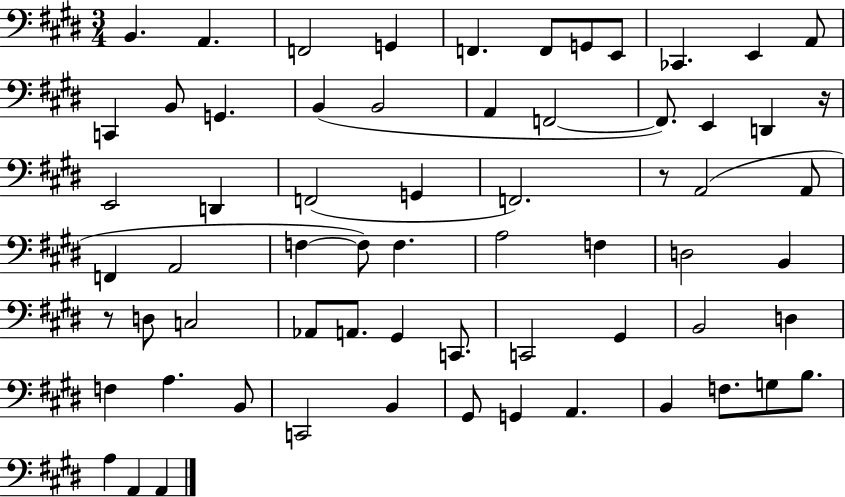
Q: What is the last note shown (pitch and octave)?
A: A2